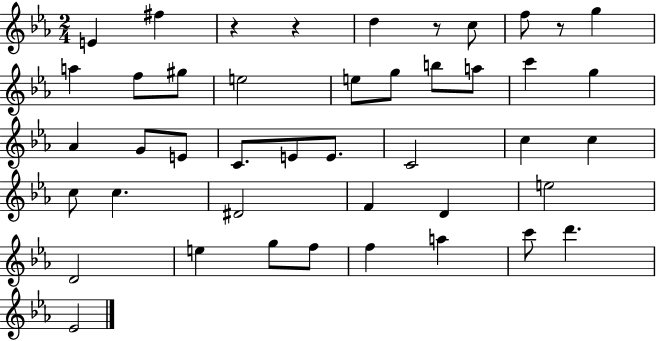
X:1
T:
M:2/4
L:1/8
K:Eb
=E2 ^f2 | z2 z2 | d2 z c | f z g2 |
=a2 f ^g | =e4 | =e g =b =a | c'2 g2 |
A2 G =E | C3/2 =E =E3/2 | C4 | c2 c2 |
c c3 | ^D4 | F2 D2 | =e4 |
D4 | =e2 g f | f2 =a2 | c' d'3 |
E4 |]